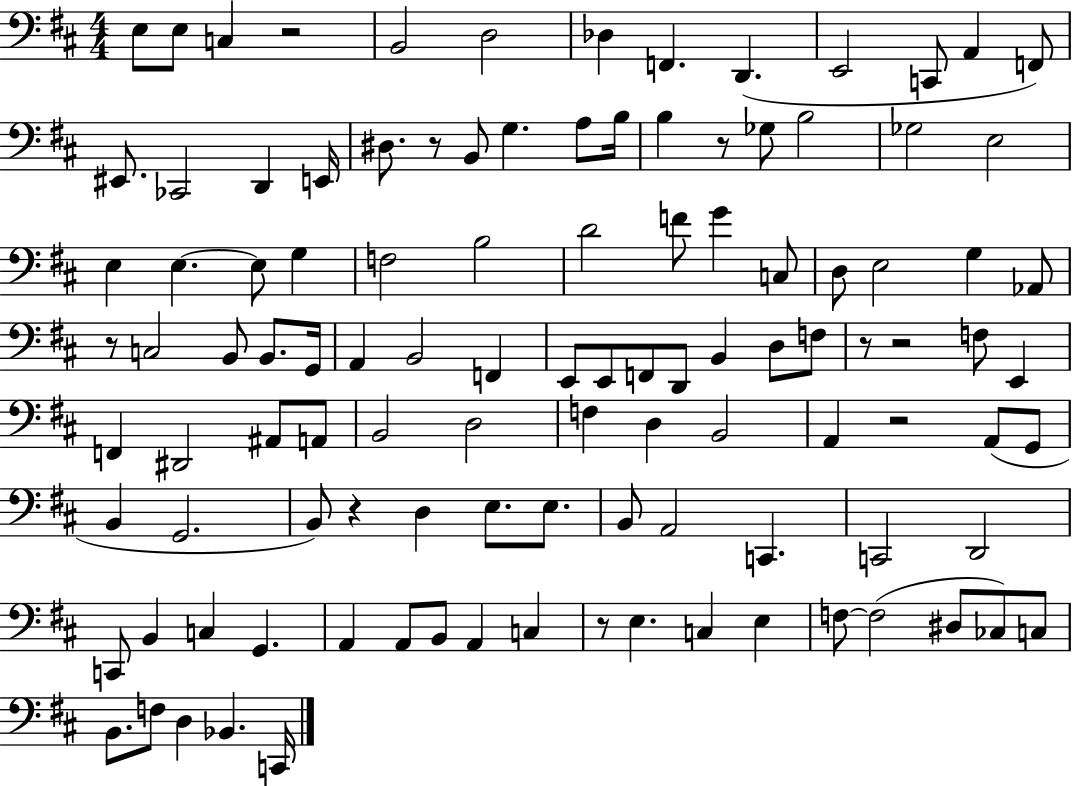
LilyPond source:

{
  \clef bass
  \numericTimeSignature
  \time 4/4
  \key d \major
  e8 e8 c4 r2 | b,2 d2 | des4 f,4. d,4.( | e,2 c,8 a,4 f,8) | \break eis,8. ces,2 d,4 e,16 | dis8. r8 b,8 g4. a8 b16 | b4 r8 ges8 b2 | ges2 e2 | \break e4 e4.~ e8 g4 | f2 b2 | d'2 f'8 g'4 c8 | d8 e2 g4 aes,8 | \break r8 c2 b,8 b,8. g,16 | a,4 b,2 f,4 | e,8 e,8 f,8 d,8 b,4 d8 f8 | r8 r2 f8 e,4 | \break f,4 dis,2 ais,8 a,8 | b,2 d2 | f4 d4 b,2 | a,4 r2 a,8( g,8 | \break b,4 g,2. | b,8) r4 d4 e8. e8. | b,8 a,2 c,4. | c,2 d,2 | \break c,8 b,4 c4 g,4. | a,4 a,8 b,8 a,4 c4 | r8 e4. c4 e4 | f8~ f2( dis8 ces8) c8 | \break b,8. f8 d4 bes,4. c,16 | \bar "|."
}